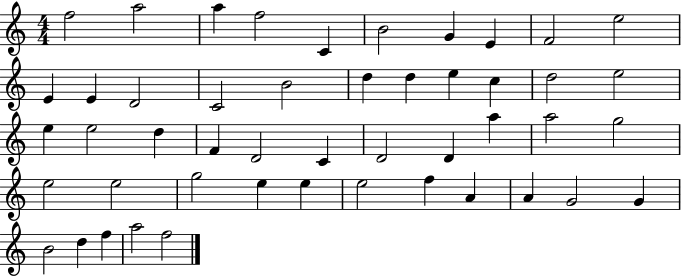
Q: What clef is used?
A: treble